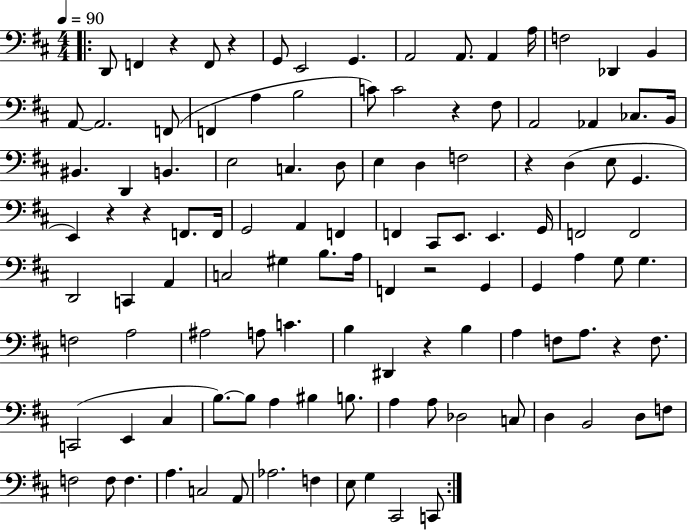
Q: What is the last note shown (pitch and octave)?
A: C2